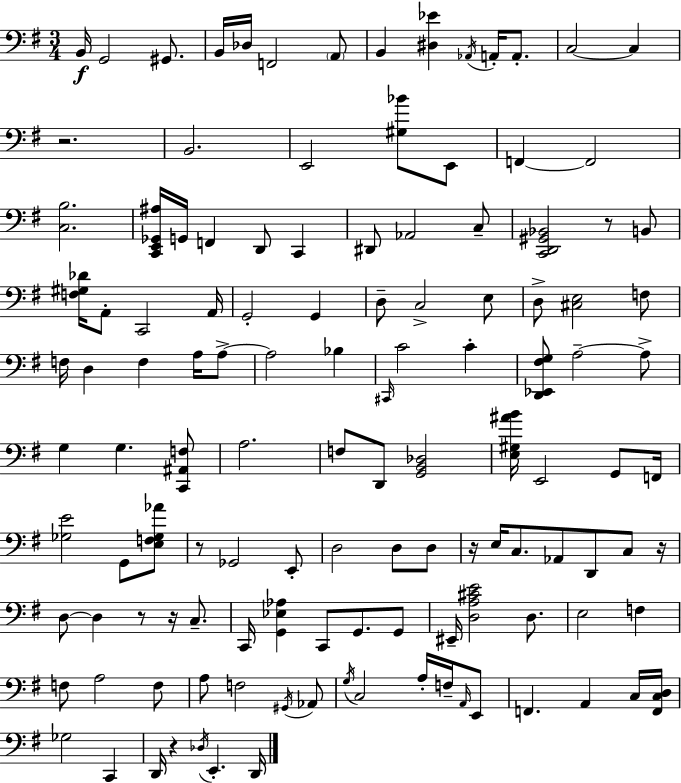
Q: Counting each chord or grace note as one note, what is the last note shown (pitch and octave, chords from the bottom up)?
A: D2